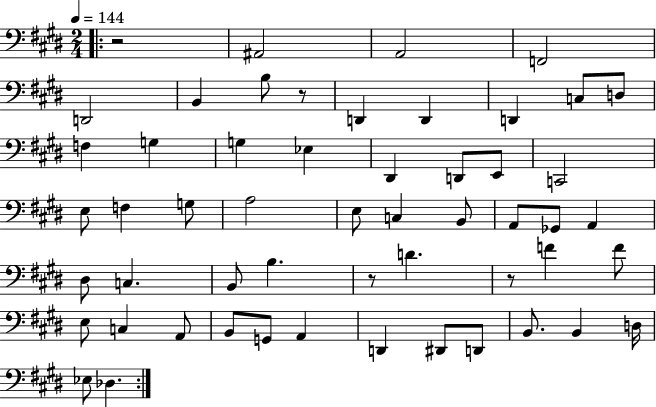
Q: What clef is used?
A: bass